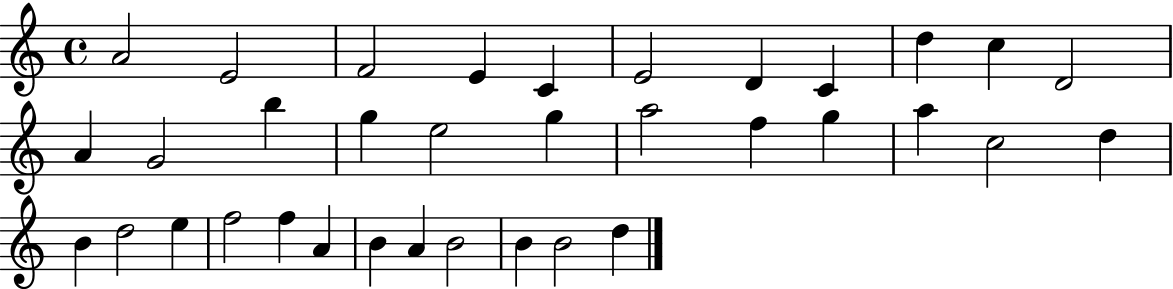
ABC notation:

X:1
T:
M:C
L:1/8
K:C
A4 E4 | F4 E2 C2 | E4 D2 C2 | d2 c2 D4 |
A2 G4 b2 | g2 e4 g2 | a4 f2 g2 | a2 c4 d2 |
B2 d4 e2 | f4 f2 A2 | B2 A2 B4 | B2 B4 d2 |]